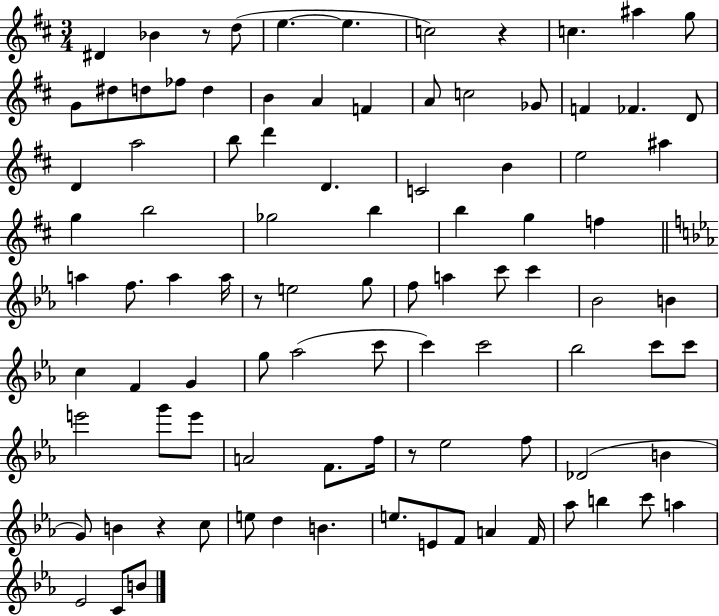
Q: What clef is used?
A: treble